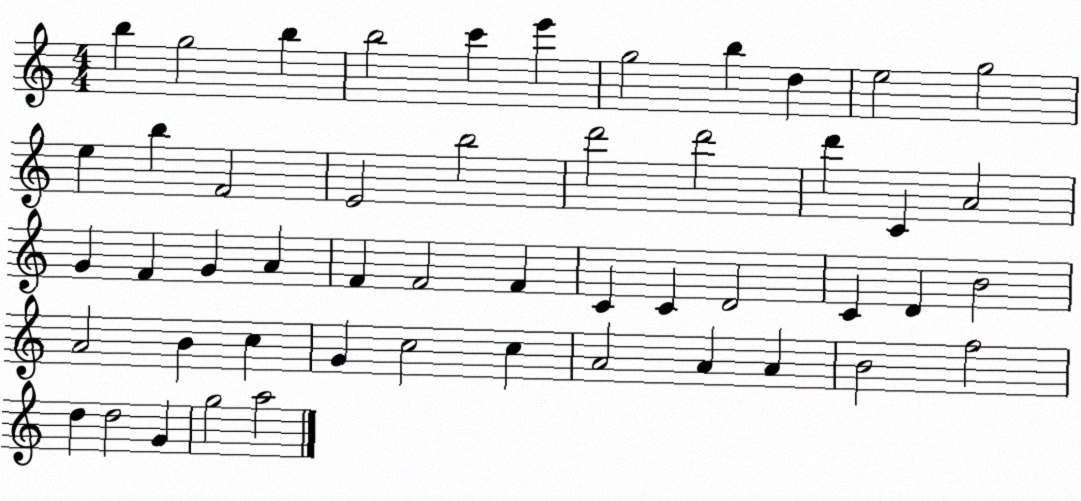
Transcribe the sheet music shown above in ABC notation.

X:1
T:
M:4/4
L:1/8
K:C
b2 g4 b2 | b4 c'2 e'2 | g4 b2 d2 | e4 g4 |
e2 b2 F4 | E4 b4 | d'4 d'4 | d'2 C2 A4 |
G2 F2 G2 A2 | F2 F4 F2 | C2 C2 D4 | C2 D2 B4 |
A4 B2 c2 | G2 c4 c2 | A4 A2 A2 | B4 f4 |
d2 d4 G2 | g4 a4 |]